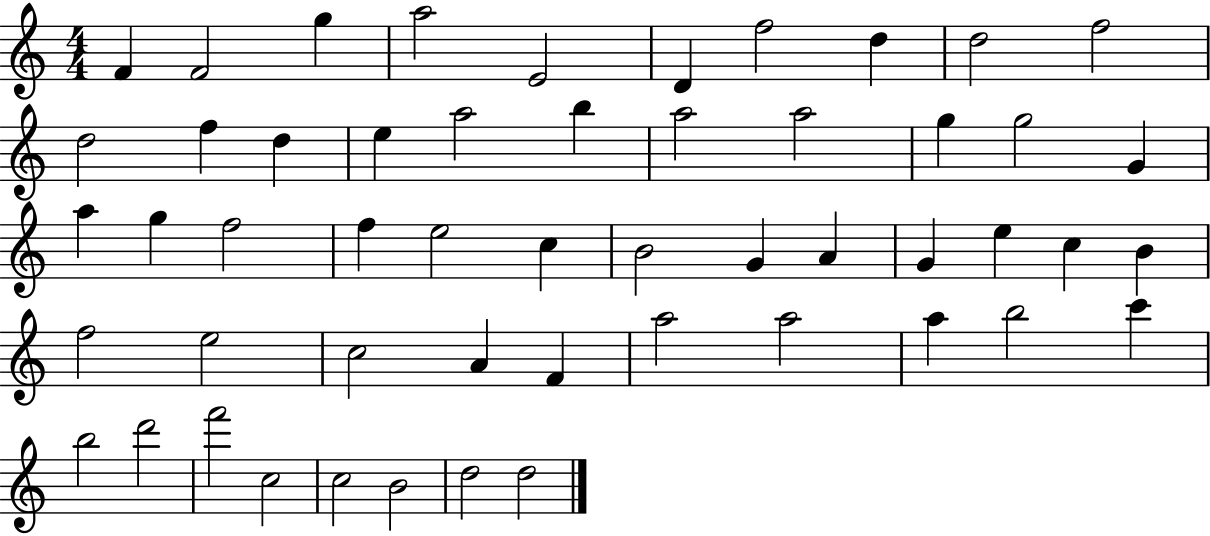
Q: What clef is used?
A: treble